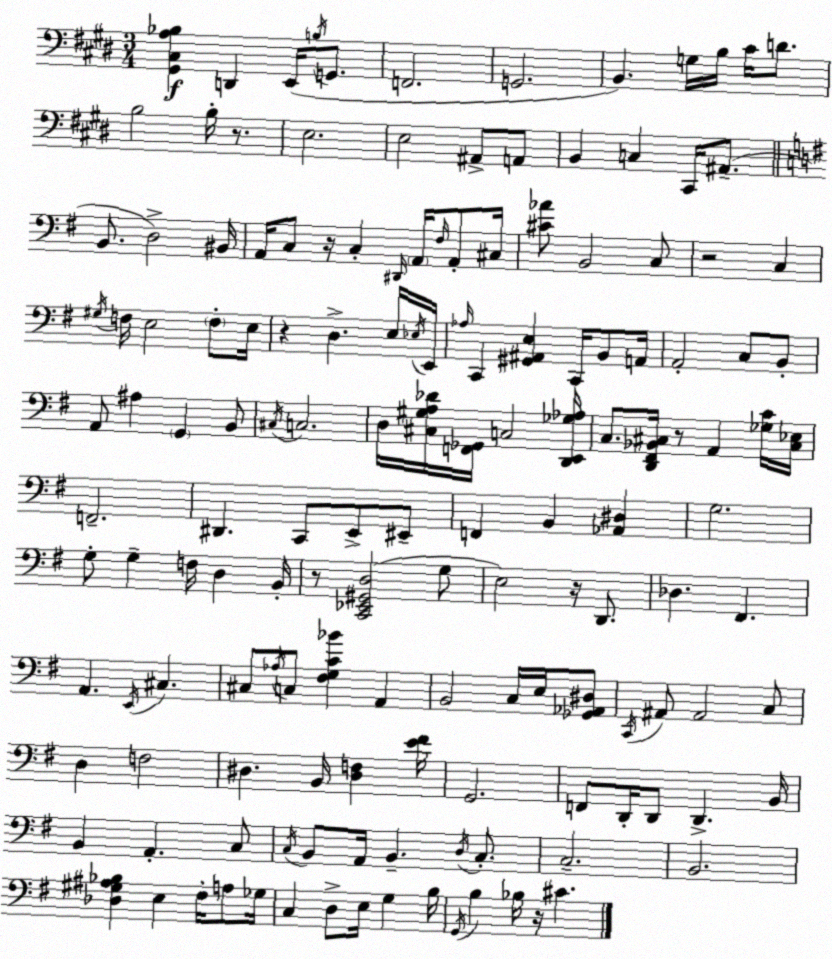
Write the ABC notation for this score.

X:1
T:
M:3/4
L:1/8
K:E clef=bass
!f![G,,C,A,_B,]2 =D,,2 (E,,/2 {/=B,/2} =G,,3/2 | =F,,6 | =G,,6 | B,,3) =G,/2 B,/2 C/2 =D3/2 |
B,4 .B,/2 z3/2 | E,6 | E,4 !accent!^A,, =A,, | B,,2 =C,2 ^C,,/2 (!tenuto!^A,,3/2 ||
K:G clef=bass
B,,3/2 !accent!D,4) ^B,,/2 | A,,/2 C, z/2 .C,2 {^D,,/2} A,,/2 {F,/2} .A,, ^C,/2 | [^C_A] B,,4 =C, | z4 C,2 |
{/^G,/2} =F,/2 E,4 .=F, E,/2 | z2 !accent!D,3 E,/2 {/_E,/2} =E,,/2 | {_A,/2} C,,2 [^G,,^A,,E,]2 C,,/2 B,, =A,,/2 | .A,,4 C, .B,, |
A,, ^A,2 G,,2 B,, | {/^C,/2} =C,6 | D,/2 [^C,^G,A,_D]/2 [=F,,_G,,]/2 =C,4 [=D,,E,,_G,_A,]/2 | C,3/2 [D,,F,,_B,,^C,]/2 z A,,2 [_G,=C]/2 [^C,_E,]/2 |
!tenuto!=F,,6 | ^D,,3 C,, !accent!E,, !tenuto!^E,, | =F,,2 B,,2 [_A,,^D,]2 | G,6 |
.G, !tenuto!G,2 =F,/2 D,2 .B,,/2 | z ([C,,_E,,^G,,D,]4 =G, | E,4) z/2 D,,3/2 | _D,3 F,,3 |
A,,3 {/E,,/2} ^C,3 | ^C, {/_A,/2} =C, [F,G,=C_B]2 =A,,2 | B,,4 C,/2 E,/2 [_G,,_A,,^D,] | {/C,,/2} ^A,, ^A,,4 C, |
D,2 =F,4 | ^D,3 B,,/2 [^D,=F,]2 [E^F]/2 | G,,6 | =F,, .D,,/2 D,, !accent!D,,3 B,,/2 |
B,,2 .A,,3 C, | {/C,/2} B,, A,,/2 !tenuto!B,,3 {/D,/2} .C,3/2 | !tenuto!C,6 | B,,6 |
[_D,^G,^A,_B,]2 E,2 .F,/2 =A, _G,/2 | C,2 !accent!D, E,/2 G,2 B,/2 | {/G,,/2} B,2 _B,/2 z/2 ^C3 |]